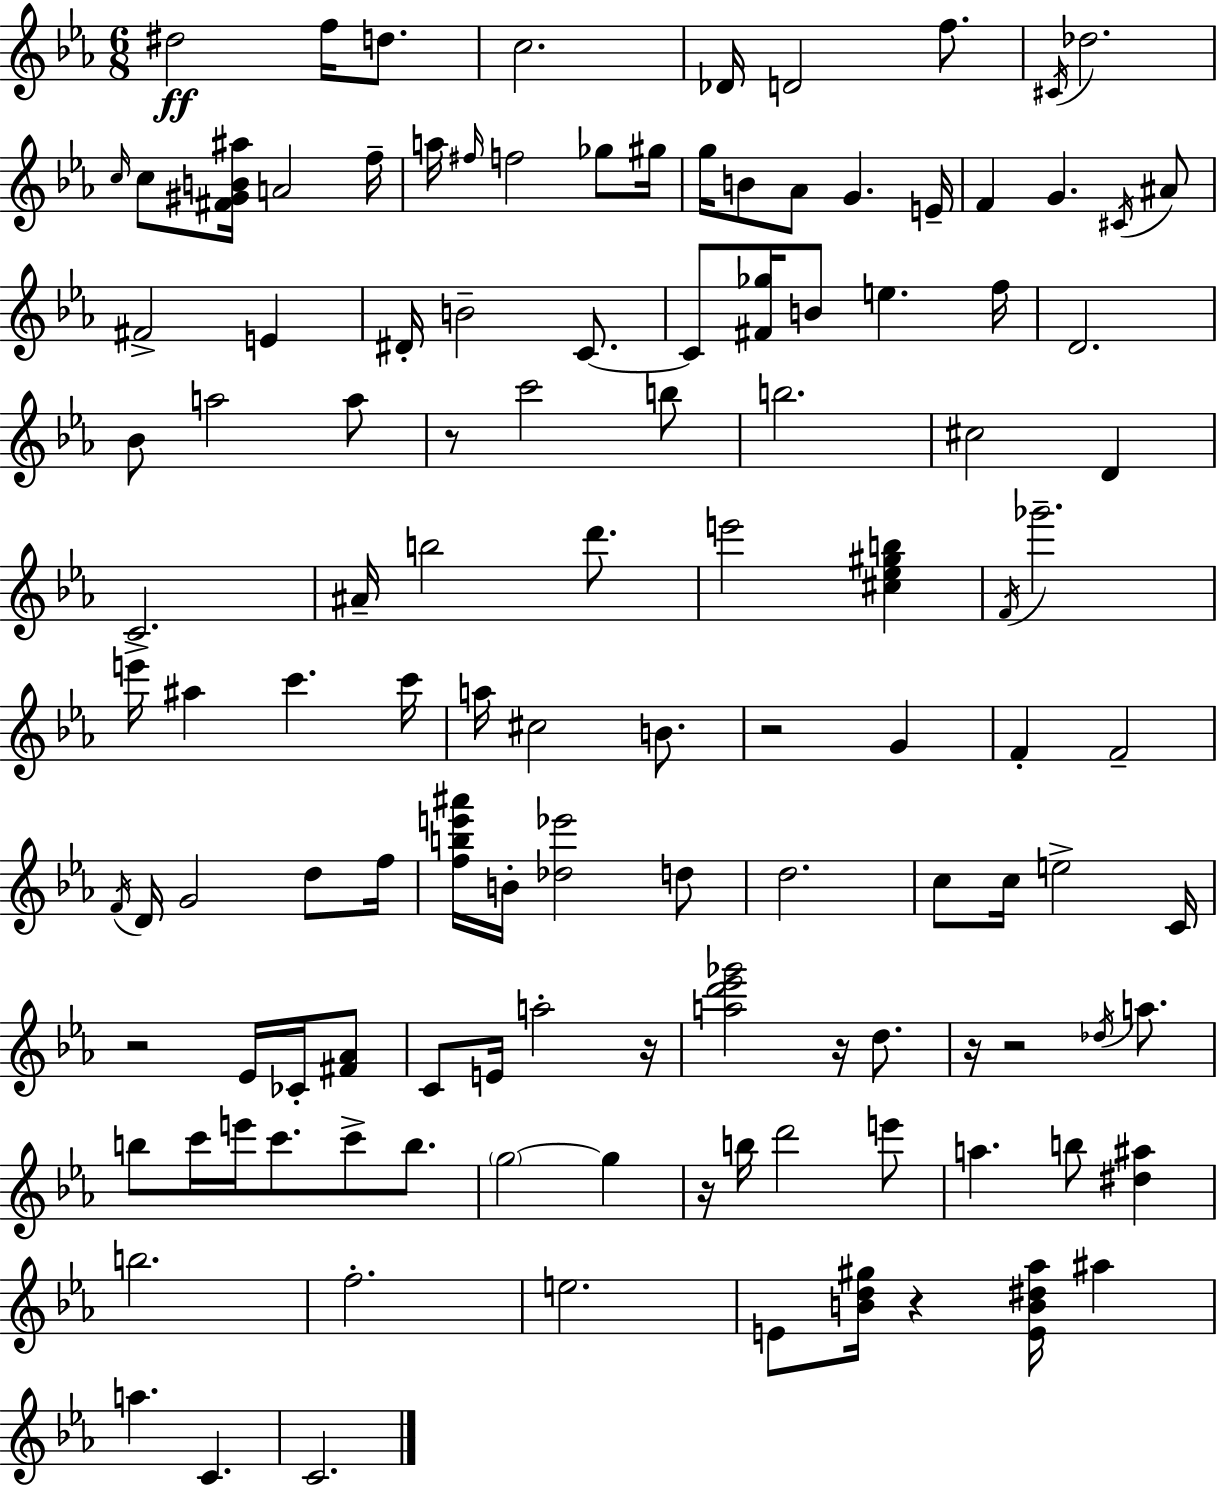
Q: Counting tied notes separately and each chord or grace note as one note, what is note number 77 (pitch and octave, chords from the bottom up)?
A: C5